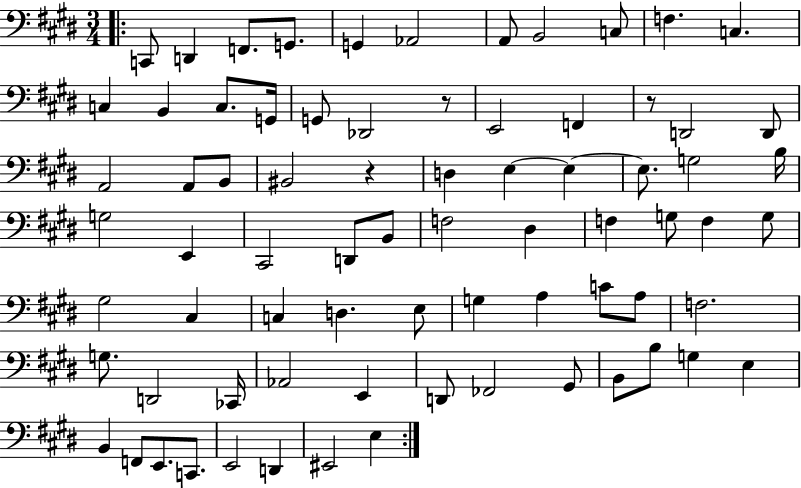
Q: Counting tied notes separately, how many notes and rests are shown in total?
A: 75